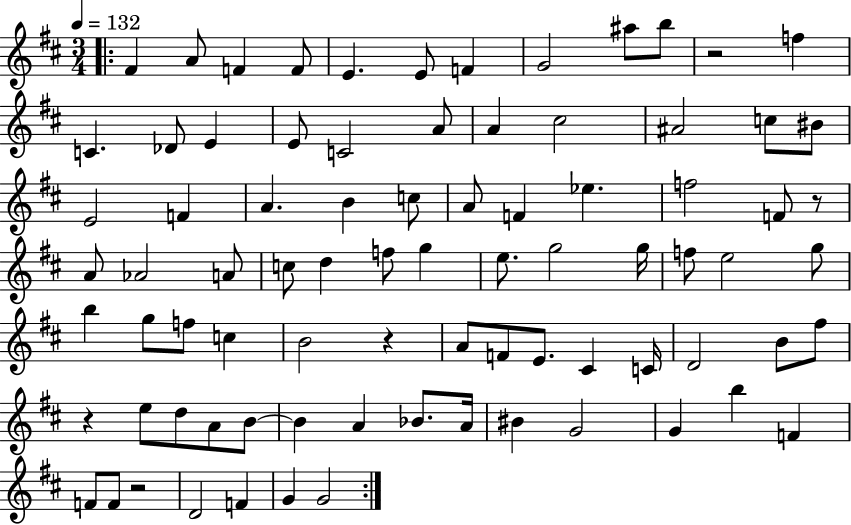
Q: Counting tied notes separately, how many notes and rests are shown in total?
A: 82